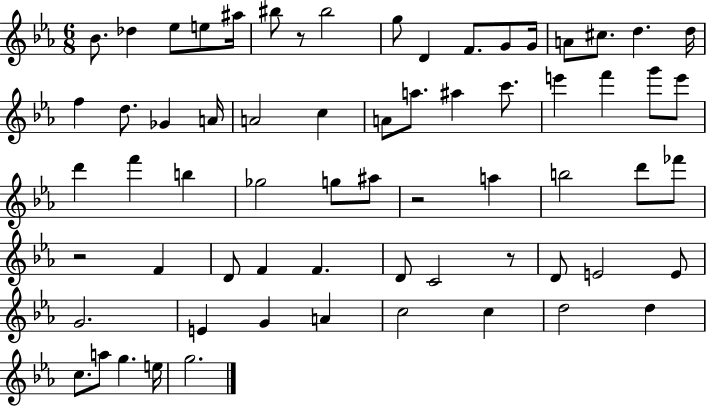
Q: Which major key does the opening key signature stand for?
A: Eb major